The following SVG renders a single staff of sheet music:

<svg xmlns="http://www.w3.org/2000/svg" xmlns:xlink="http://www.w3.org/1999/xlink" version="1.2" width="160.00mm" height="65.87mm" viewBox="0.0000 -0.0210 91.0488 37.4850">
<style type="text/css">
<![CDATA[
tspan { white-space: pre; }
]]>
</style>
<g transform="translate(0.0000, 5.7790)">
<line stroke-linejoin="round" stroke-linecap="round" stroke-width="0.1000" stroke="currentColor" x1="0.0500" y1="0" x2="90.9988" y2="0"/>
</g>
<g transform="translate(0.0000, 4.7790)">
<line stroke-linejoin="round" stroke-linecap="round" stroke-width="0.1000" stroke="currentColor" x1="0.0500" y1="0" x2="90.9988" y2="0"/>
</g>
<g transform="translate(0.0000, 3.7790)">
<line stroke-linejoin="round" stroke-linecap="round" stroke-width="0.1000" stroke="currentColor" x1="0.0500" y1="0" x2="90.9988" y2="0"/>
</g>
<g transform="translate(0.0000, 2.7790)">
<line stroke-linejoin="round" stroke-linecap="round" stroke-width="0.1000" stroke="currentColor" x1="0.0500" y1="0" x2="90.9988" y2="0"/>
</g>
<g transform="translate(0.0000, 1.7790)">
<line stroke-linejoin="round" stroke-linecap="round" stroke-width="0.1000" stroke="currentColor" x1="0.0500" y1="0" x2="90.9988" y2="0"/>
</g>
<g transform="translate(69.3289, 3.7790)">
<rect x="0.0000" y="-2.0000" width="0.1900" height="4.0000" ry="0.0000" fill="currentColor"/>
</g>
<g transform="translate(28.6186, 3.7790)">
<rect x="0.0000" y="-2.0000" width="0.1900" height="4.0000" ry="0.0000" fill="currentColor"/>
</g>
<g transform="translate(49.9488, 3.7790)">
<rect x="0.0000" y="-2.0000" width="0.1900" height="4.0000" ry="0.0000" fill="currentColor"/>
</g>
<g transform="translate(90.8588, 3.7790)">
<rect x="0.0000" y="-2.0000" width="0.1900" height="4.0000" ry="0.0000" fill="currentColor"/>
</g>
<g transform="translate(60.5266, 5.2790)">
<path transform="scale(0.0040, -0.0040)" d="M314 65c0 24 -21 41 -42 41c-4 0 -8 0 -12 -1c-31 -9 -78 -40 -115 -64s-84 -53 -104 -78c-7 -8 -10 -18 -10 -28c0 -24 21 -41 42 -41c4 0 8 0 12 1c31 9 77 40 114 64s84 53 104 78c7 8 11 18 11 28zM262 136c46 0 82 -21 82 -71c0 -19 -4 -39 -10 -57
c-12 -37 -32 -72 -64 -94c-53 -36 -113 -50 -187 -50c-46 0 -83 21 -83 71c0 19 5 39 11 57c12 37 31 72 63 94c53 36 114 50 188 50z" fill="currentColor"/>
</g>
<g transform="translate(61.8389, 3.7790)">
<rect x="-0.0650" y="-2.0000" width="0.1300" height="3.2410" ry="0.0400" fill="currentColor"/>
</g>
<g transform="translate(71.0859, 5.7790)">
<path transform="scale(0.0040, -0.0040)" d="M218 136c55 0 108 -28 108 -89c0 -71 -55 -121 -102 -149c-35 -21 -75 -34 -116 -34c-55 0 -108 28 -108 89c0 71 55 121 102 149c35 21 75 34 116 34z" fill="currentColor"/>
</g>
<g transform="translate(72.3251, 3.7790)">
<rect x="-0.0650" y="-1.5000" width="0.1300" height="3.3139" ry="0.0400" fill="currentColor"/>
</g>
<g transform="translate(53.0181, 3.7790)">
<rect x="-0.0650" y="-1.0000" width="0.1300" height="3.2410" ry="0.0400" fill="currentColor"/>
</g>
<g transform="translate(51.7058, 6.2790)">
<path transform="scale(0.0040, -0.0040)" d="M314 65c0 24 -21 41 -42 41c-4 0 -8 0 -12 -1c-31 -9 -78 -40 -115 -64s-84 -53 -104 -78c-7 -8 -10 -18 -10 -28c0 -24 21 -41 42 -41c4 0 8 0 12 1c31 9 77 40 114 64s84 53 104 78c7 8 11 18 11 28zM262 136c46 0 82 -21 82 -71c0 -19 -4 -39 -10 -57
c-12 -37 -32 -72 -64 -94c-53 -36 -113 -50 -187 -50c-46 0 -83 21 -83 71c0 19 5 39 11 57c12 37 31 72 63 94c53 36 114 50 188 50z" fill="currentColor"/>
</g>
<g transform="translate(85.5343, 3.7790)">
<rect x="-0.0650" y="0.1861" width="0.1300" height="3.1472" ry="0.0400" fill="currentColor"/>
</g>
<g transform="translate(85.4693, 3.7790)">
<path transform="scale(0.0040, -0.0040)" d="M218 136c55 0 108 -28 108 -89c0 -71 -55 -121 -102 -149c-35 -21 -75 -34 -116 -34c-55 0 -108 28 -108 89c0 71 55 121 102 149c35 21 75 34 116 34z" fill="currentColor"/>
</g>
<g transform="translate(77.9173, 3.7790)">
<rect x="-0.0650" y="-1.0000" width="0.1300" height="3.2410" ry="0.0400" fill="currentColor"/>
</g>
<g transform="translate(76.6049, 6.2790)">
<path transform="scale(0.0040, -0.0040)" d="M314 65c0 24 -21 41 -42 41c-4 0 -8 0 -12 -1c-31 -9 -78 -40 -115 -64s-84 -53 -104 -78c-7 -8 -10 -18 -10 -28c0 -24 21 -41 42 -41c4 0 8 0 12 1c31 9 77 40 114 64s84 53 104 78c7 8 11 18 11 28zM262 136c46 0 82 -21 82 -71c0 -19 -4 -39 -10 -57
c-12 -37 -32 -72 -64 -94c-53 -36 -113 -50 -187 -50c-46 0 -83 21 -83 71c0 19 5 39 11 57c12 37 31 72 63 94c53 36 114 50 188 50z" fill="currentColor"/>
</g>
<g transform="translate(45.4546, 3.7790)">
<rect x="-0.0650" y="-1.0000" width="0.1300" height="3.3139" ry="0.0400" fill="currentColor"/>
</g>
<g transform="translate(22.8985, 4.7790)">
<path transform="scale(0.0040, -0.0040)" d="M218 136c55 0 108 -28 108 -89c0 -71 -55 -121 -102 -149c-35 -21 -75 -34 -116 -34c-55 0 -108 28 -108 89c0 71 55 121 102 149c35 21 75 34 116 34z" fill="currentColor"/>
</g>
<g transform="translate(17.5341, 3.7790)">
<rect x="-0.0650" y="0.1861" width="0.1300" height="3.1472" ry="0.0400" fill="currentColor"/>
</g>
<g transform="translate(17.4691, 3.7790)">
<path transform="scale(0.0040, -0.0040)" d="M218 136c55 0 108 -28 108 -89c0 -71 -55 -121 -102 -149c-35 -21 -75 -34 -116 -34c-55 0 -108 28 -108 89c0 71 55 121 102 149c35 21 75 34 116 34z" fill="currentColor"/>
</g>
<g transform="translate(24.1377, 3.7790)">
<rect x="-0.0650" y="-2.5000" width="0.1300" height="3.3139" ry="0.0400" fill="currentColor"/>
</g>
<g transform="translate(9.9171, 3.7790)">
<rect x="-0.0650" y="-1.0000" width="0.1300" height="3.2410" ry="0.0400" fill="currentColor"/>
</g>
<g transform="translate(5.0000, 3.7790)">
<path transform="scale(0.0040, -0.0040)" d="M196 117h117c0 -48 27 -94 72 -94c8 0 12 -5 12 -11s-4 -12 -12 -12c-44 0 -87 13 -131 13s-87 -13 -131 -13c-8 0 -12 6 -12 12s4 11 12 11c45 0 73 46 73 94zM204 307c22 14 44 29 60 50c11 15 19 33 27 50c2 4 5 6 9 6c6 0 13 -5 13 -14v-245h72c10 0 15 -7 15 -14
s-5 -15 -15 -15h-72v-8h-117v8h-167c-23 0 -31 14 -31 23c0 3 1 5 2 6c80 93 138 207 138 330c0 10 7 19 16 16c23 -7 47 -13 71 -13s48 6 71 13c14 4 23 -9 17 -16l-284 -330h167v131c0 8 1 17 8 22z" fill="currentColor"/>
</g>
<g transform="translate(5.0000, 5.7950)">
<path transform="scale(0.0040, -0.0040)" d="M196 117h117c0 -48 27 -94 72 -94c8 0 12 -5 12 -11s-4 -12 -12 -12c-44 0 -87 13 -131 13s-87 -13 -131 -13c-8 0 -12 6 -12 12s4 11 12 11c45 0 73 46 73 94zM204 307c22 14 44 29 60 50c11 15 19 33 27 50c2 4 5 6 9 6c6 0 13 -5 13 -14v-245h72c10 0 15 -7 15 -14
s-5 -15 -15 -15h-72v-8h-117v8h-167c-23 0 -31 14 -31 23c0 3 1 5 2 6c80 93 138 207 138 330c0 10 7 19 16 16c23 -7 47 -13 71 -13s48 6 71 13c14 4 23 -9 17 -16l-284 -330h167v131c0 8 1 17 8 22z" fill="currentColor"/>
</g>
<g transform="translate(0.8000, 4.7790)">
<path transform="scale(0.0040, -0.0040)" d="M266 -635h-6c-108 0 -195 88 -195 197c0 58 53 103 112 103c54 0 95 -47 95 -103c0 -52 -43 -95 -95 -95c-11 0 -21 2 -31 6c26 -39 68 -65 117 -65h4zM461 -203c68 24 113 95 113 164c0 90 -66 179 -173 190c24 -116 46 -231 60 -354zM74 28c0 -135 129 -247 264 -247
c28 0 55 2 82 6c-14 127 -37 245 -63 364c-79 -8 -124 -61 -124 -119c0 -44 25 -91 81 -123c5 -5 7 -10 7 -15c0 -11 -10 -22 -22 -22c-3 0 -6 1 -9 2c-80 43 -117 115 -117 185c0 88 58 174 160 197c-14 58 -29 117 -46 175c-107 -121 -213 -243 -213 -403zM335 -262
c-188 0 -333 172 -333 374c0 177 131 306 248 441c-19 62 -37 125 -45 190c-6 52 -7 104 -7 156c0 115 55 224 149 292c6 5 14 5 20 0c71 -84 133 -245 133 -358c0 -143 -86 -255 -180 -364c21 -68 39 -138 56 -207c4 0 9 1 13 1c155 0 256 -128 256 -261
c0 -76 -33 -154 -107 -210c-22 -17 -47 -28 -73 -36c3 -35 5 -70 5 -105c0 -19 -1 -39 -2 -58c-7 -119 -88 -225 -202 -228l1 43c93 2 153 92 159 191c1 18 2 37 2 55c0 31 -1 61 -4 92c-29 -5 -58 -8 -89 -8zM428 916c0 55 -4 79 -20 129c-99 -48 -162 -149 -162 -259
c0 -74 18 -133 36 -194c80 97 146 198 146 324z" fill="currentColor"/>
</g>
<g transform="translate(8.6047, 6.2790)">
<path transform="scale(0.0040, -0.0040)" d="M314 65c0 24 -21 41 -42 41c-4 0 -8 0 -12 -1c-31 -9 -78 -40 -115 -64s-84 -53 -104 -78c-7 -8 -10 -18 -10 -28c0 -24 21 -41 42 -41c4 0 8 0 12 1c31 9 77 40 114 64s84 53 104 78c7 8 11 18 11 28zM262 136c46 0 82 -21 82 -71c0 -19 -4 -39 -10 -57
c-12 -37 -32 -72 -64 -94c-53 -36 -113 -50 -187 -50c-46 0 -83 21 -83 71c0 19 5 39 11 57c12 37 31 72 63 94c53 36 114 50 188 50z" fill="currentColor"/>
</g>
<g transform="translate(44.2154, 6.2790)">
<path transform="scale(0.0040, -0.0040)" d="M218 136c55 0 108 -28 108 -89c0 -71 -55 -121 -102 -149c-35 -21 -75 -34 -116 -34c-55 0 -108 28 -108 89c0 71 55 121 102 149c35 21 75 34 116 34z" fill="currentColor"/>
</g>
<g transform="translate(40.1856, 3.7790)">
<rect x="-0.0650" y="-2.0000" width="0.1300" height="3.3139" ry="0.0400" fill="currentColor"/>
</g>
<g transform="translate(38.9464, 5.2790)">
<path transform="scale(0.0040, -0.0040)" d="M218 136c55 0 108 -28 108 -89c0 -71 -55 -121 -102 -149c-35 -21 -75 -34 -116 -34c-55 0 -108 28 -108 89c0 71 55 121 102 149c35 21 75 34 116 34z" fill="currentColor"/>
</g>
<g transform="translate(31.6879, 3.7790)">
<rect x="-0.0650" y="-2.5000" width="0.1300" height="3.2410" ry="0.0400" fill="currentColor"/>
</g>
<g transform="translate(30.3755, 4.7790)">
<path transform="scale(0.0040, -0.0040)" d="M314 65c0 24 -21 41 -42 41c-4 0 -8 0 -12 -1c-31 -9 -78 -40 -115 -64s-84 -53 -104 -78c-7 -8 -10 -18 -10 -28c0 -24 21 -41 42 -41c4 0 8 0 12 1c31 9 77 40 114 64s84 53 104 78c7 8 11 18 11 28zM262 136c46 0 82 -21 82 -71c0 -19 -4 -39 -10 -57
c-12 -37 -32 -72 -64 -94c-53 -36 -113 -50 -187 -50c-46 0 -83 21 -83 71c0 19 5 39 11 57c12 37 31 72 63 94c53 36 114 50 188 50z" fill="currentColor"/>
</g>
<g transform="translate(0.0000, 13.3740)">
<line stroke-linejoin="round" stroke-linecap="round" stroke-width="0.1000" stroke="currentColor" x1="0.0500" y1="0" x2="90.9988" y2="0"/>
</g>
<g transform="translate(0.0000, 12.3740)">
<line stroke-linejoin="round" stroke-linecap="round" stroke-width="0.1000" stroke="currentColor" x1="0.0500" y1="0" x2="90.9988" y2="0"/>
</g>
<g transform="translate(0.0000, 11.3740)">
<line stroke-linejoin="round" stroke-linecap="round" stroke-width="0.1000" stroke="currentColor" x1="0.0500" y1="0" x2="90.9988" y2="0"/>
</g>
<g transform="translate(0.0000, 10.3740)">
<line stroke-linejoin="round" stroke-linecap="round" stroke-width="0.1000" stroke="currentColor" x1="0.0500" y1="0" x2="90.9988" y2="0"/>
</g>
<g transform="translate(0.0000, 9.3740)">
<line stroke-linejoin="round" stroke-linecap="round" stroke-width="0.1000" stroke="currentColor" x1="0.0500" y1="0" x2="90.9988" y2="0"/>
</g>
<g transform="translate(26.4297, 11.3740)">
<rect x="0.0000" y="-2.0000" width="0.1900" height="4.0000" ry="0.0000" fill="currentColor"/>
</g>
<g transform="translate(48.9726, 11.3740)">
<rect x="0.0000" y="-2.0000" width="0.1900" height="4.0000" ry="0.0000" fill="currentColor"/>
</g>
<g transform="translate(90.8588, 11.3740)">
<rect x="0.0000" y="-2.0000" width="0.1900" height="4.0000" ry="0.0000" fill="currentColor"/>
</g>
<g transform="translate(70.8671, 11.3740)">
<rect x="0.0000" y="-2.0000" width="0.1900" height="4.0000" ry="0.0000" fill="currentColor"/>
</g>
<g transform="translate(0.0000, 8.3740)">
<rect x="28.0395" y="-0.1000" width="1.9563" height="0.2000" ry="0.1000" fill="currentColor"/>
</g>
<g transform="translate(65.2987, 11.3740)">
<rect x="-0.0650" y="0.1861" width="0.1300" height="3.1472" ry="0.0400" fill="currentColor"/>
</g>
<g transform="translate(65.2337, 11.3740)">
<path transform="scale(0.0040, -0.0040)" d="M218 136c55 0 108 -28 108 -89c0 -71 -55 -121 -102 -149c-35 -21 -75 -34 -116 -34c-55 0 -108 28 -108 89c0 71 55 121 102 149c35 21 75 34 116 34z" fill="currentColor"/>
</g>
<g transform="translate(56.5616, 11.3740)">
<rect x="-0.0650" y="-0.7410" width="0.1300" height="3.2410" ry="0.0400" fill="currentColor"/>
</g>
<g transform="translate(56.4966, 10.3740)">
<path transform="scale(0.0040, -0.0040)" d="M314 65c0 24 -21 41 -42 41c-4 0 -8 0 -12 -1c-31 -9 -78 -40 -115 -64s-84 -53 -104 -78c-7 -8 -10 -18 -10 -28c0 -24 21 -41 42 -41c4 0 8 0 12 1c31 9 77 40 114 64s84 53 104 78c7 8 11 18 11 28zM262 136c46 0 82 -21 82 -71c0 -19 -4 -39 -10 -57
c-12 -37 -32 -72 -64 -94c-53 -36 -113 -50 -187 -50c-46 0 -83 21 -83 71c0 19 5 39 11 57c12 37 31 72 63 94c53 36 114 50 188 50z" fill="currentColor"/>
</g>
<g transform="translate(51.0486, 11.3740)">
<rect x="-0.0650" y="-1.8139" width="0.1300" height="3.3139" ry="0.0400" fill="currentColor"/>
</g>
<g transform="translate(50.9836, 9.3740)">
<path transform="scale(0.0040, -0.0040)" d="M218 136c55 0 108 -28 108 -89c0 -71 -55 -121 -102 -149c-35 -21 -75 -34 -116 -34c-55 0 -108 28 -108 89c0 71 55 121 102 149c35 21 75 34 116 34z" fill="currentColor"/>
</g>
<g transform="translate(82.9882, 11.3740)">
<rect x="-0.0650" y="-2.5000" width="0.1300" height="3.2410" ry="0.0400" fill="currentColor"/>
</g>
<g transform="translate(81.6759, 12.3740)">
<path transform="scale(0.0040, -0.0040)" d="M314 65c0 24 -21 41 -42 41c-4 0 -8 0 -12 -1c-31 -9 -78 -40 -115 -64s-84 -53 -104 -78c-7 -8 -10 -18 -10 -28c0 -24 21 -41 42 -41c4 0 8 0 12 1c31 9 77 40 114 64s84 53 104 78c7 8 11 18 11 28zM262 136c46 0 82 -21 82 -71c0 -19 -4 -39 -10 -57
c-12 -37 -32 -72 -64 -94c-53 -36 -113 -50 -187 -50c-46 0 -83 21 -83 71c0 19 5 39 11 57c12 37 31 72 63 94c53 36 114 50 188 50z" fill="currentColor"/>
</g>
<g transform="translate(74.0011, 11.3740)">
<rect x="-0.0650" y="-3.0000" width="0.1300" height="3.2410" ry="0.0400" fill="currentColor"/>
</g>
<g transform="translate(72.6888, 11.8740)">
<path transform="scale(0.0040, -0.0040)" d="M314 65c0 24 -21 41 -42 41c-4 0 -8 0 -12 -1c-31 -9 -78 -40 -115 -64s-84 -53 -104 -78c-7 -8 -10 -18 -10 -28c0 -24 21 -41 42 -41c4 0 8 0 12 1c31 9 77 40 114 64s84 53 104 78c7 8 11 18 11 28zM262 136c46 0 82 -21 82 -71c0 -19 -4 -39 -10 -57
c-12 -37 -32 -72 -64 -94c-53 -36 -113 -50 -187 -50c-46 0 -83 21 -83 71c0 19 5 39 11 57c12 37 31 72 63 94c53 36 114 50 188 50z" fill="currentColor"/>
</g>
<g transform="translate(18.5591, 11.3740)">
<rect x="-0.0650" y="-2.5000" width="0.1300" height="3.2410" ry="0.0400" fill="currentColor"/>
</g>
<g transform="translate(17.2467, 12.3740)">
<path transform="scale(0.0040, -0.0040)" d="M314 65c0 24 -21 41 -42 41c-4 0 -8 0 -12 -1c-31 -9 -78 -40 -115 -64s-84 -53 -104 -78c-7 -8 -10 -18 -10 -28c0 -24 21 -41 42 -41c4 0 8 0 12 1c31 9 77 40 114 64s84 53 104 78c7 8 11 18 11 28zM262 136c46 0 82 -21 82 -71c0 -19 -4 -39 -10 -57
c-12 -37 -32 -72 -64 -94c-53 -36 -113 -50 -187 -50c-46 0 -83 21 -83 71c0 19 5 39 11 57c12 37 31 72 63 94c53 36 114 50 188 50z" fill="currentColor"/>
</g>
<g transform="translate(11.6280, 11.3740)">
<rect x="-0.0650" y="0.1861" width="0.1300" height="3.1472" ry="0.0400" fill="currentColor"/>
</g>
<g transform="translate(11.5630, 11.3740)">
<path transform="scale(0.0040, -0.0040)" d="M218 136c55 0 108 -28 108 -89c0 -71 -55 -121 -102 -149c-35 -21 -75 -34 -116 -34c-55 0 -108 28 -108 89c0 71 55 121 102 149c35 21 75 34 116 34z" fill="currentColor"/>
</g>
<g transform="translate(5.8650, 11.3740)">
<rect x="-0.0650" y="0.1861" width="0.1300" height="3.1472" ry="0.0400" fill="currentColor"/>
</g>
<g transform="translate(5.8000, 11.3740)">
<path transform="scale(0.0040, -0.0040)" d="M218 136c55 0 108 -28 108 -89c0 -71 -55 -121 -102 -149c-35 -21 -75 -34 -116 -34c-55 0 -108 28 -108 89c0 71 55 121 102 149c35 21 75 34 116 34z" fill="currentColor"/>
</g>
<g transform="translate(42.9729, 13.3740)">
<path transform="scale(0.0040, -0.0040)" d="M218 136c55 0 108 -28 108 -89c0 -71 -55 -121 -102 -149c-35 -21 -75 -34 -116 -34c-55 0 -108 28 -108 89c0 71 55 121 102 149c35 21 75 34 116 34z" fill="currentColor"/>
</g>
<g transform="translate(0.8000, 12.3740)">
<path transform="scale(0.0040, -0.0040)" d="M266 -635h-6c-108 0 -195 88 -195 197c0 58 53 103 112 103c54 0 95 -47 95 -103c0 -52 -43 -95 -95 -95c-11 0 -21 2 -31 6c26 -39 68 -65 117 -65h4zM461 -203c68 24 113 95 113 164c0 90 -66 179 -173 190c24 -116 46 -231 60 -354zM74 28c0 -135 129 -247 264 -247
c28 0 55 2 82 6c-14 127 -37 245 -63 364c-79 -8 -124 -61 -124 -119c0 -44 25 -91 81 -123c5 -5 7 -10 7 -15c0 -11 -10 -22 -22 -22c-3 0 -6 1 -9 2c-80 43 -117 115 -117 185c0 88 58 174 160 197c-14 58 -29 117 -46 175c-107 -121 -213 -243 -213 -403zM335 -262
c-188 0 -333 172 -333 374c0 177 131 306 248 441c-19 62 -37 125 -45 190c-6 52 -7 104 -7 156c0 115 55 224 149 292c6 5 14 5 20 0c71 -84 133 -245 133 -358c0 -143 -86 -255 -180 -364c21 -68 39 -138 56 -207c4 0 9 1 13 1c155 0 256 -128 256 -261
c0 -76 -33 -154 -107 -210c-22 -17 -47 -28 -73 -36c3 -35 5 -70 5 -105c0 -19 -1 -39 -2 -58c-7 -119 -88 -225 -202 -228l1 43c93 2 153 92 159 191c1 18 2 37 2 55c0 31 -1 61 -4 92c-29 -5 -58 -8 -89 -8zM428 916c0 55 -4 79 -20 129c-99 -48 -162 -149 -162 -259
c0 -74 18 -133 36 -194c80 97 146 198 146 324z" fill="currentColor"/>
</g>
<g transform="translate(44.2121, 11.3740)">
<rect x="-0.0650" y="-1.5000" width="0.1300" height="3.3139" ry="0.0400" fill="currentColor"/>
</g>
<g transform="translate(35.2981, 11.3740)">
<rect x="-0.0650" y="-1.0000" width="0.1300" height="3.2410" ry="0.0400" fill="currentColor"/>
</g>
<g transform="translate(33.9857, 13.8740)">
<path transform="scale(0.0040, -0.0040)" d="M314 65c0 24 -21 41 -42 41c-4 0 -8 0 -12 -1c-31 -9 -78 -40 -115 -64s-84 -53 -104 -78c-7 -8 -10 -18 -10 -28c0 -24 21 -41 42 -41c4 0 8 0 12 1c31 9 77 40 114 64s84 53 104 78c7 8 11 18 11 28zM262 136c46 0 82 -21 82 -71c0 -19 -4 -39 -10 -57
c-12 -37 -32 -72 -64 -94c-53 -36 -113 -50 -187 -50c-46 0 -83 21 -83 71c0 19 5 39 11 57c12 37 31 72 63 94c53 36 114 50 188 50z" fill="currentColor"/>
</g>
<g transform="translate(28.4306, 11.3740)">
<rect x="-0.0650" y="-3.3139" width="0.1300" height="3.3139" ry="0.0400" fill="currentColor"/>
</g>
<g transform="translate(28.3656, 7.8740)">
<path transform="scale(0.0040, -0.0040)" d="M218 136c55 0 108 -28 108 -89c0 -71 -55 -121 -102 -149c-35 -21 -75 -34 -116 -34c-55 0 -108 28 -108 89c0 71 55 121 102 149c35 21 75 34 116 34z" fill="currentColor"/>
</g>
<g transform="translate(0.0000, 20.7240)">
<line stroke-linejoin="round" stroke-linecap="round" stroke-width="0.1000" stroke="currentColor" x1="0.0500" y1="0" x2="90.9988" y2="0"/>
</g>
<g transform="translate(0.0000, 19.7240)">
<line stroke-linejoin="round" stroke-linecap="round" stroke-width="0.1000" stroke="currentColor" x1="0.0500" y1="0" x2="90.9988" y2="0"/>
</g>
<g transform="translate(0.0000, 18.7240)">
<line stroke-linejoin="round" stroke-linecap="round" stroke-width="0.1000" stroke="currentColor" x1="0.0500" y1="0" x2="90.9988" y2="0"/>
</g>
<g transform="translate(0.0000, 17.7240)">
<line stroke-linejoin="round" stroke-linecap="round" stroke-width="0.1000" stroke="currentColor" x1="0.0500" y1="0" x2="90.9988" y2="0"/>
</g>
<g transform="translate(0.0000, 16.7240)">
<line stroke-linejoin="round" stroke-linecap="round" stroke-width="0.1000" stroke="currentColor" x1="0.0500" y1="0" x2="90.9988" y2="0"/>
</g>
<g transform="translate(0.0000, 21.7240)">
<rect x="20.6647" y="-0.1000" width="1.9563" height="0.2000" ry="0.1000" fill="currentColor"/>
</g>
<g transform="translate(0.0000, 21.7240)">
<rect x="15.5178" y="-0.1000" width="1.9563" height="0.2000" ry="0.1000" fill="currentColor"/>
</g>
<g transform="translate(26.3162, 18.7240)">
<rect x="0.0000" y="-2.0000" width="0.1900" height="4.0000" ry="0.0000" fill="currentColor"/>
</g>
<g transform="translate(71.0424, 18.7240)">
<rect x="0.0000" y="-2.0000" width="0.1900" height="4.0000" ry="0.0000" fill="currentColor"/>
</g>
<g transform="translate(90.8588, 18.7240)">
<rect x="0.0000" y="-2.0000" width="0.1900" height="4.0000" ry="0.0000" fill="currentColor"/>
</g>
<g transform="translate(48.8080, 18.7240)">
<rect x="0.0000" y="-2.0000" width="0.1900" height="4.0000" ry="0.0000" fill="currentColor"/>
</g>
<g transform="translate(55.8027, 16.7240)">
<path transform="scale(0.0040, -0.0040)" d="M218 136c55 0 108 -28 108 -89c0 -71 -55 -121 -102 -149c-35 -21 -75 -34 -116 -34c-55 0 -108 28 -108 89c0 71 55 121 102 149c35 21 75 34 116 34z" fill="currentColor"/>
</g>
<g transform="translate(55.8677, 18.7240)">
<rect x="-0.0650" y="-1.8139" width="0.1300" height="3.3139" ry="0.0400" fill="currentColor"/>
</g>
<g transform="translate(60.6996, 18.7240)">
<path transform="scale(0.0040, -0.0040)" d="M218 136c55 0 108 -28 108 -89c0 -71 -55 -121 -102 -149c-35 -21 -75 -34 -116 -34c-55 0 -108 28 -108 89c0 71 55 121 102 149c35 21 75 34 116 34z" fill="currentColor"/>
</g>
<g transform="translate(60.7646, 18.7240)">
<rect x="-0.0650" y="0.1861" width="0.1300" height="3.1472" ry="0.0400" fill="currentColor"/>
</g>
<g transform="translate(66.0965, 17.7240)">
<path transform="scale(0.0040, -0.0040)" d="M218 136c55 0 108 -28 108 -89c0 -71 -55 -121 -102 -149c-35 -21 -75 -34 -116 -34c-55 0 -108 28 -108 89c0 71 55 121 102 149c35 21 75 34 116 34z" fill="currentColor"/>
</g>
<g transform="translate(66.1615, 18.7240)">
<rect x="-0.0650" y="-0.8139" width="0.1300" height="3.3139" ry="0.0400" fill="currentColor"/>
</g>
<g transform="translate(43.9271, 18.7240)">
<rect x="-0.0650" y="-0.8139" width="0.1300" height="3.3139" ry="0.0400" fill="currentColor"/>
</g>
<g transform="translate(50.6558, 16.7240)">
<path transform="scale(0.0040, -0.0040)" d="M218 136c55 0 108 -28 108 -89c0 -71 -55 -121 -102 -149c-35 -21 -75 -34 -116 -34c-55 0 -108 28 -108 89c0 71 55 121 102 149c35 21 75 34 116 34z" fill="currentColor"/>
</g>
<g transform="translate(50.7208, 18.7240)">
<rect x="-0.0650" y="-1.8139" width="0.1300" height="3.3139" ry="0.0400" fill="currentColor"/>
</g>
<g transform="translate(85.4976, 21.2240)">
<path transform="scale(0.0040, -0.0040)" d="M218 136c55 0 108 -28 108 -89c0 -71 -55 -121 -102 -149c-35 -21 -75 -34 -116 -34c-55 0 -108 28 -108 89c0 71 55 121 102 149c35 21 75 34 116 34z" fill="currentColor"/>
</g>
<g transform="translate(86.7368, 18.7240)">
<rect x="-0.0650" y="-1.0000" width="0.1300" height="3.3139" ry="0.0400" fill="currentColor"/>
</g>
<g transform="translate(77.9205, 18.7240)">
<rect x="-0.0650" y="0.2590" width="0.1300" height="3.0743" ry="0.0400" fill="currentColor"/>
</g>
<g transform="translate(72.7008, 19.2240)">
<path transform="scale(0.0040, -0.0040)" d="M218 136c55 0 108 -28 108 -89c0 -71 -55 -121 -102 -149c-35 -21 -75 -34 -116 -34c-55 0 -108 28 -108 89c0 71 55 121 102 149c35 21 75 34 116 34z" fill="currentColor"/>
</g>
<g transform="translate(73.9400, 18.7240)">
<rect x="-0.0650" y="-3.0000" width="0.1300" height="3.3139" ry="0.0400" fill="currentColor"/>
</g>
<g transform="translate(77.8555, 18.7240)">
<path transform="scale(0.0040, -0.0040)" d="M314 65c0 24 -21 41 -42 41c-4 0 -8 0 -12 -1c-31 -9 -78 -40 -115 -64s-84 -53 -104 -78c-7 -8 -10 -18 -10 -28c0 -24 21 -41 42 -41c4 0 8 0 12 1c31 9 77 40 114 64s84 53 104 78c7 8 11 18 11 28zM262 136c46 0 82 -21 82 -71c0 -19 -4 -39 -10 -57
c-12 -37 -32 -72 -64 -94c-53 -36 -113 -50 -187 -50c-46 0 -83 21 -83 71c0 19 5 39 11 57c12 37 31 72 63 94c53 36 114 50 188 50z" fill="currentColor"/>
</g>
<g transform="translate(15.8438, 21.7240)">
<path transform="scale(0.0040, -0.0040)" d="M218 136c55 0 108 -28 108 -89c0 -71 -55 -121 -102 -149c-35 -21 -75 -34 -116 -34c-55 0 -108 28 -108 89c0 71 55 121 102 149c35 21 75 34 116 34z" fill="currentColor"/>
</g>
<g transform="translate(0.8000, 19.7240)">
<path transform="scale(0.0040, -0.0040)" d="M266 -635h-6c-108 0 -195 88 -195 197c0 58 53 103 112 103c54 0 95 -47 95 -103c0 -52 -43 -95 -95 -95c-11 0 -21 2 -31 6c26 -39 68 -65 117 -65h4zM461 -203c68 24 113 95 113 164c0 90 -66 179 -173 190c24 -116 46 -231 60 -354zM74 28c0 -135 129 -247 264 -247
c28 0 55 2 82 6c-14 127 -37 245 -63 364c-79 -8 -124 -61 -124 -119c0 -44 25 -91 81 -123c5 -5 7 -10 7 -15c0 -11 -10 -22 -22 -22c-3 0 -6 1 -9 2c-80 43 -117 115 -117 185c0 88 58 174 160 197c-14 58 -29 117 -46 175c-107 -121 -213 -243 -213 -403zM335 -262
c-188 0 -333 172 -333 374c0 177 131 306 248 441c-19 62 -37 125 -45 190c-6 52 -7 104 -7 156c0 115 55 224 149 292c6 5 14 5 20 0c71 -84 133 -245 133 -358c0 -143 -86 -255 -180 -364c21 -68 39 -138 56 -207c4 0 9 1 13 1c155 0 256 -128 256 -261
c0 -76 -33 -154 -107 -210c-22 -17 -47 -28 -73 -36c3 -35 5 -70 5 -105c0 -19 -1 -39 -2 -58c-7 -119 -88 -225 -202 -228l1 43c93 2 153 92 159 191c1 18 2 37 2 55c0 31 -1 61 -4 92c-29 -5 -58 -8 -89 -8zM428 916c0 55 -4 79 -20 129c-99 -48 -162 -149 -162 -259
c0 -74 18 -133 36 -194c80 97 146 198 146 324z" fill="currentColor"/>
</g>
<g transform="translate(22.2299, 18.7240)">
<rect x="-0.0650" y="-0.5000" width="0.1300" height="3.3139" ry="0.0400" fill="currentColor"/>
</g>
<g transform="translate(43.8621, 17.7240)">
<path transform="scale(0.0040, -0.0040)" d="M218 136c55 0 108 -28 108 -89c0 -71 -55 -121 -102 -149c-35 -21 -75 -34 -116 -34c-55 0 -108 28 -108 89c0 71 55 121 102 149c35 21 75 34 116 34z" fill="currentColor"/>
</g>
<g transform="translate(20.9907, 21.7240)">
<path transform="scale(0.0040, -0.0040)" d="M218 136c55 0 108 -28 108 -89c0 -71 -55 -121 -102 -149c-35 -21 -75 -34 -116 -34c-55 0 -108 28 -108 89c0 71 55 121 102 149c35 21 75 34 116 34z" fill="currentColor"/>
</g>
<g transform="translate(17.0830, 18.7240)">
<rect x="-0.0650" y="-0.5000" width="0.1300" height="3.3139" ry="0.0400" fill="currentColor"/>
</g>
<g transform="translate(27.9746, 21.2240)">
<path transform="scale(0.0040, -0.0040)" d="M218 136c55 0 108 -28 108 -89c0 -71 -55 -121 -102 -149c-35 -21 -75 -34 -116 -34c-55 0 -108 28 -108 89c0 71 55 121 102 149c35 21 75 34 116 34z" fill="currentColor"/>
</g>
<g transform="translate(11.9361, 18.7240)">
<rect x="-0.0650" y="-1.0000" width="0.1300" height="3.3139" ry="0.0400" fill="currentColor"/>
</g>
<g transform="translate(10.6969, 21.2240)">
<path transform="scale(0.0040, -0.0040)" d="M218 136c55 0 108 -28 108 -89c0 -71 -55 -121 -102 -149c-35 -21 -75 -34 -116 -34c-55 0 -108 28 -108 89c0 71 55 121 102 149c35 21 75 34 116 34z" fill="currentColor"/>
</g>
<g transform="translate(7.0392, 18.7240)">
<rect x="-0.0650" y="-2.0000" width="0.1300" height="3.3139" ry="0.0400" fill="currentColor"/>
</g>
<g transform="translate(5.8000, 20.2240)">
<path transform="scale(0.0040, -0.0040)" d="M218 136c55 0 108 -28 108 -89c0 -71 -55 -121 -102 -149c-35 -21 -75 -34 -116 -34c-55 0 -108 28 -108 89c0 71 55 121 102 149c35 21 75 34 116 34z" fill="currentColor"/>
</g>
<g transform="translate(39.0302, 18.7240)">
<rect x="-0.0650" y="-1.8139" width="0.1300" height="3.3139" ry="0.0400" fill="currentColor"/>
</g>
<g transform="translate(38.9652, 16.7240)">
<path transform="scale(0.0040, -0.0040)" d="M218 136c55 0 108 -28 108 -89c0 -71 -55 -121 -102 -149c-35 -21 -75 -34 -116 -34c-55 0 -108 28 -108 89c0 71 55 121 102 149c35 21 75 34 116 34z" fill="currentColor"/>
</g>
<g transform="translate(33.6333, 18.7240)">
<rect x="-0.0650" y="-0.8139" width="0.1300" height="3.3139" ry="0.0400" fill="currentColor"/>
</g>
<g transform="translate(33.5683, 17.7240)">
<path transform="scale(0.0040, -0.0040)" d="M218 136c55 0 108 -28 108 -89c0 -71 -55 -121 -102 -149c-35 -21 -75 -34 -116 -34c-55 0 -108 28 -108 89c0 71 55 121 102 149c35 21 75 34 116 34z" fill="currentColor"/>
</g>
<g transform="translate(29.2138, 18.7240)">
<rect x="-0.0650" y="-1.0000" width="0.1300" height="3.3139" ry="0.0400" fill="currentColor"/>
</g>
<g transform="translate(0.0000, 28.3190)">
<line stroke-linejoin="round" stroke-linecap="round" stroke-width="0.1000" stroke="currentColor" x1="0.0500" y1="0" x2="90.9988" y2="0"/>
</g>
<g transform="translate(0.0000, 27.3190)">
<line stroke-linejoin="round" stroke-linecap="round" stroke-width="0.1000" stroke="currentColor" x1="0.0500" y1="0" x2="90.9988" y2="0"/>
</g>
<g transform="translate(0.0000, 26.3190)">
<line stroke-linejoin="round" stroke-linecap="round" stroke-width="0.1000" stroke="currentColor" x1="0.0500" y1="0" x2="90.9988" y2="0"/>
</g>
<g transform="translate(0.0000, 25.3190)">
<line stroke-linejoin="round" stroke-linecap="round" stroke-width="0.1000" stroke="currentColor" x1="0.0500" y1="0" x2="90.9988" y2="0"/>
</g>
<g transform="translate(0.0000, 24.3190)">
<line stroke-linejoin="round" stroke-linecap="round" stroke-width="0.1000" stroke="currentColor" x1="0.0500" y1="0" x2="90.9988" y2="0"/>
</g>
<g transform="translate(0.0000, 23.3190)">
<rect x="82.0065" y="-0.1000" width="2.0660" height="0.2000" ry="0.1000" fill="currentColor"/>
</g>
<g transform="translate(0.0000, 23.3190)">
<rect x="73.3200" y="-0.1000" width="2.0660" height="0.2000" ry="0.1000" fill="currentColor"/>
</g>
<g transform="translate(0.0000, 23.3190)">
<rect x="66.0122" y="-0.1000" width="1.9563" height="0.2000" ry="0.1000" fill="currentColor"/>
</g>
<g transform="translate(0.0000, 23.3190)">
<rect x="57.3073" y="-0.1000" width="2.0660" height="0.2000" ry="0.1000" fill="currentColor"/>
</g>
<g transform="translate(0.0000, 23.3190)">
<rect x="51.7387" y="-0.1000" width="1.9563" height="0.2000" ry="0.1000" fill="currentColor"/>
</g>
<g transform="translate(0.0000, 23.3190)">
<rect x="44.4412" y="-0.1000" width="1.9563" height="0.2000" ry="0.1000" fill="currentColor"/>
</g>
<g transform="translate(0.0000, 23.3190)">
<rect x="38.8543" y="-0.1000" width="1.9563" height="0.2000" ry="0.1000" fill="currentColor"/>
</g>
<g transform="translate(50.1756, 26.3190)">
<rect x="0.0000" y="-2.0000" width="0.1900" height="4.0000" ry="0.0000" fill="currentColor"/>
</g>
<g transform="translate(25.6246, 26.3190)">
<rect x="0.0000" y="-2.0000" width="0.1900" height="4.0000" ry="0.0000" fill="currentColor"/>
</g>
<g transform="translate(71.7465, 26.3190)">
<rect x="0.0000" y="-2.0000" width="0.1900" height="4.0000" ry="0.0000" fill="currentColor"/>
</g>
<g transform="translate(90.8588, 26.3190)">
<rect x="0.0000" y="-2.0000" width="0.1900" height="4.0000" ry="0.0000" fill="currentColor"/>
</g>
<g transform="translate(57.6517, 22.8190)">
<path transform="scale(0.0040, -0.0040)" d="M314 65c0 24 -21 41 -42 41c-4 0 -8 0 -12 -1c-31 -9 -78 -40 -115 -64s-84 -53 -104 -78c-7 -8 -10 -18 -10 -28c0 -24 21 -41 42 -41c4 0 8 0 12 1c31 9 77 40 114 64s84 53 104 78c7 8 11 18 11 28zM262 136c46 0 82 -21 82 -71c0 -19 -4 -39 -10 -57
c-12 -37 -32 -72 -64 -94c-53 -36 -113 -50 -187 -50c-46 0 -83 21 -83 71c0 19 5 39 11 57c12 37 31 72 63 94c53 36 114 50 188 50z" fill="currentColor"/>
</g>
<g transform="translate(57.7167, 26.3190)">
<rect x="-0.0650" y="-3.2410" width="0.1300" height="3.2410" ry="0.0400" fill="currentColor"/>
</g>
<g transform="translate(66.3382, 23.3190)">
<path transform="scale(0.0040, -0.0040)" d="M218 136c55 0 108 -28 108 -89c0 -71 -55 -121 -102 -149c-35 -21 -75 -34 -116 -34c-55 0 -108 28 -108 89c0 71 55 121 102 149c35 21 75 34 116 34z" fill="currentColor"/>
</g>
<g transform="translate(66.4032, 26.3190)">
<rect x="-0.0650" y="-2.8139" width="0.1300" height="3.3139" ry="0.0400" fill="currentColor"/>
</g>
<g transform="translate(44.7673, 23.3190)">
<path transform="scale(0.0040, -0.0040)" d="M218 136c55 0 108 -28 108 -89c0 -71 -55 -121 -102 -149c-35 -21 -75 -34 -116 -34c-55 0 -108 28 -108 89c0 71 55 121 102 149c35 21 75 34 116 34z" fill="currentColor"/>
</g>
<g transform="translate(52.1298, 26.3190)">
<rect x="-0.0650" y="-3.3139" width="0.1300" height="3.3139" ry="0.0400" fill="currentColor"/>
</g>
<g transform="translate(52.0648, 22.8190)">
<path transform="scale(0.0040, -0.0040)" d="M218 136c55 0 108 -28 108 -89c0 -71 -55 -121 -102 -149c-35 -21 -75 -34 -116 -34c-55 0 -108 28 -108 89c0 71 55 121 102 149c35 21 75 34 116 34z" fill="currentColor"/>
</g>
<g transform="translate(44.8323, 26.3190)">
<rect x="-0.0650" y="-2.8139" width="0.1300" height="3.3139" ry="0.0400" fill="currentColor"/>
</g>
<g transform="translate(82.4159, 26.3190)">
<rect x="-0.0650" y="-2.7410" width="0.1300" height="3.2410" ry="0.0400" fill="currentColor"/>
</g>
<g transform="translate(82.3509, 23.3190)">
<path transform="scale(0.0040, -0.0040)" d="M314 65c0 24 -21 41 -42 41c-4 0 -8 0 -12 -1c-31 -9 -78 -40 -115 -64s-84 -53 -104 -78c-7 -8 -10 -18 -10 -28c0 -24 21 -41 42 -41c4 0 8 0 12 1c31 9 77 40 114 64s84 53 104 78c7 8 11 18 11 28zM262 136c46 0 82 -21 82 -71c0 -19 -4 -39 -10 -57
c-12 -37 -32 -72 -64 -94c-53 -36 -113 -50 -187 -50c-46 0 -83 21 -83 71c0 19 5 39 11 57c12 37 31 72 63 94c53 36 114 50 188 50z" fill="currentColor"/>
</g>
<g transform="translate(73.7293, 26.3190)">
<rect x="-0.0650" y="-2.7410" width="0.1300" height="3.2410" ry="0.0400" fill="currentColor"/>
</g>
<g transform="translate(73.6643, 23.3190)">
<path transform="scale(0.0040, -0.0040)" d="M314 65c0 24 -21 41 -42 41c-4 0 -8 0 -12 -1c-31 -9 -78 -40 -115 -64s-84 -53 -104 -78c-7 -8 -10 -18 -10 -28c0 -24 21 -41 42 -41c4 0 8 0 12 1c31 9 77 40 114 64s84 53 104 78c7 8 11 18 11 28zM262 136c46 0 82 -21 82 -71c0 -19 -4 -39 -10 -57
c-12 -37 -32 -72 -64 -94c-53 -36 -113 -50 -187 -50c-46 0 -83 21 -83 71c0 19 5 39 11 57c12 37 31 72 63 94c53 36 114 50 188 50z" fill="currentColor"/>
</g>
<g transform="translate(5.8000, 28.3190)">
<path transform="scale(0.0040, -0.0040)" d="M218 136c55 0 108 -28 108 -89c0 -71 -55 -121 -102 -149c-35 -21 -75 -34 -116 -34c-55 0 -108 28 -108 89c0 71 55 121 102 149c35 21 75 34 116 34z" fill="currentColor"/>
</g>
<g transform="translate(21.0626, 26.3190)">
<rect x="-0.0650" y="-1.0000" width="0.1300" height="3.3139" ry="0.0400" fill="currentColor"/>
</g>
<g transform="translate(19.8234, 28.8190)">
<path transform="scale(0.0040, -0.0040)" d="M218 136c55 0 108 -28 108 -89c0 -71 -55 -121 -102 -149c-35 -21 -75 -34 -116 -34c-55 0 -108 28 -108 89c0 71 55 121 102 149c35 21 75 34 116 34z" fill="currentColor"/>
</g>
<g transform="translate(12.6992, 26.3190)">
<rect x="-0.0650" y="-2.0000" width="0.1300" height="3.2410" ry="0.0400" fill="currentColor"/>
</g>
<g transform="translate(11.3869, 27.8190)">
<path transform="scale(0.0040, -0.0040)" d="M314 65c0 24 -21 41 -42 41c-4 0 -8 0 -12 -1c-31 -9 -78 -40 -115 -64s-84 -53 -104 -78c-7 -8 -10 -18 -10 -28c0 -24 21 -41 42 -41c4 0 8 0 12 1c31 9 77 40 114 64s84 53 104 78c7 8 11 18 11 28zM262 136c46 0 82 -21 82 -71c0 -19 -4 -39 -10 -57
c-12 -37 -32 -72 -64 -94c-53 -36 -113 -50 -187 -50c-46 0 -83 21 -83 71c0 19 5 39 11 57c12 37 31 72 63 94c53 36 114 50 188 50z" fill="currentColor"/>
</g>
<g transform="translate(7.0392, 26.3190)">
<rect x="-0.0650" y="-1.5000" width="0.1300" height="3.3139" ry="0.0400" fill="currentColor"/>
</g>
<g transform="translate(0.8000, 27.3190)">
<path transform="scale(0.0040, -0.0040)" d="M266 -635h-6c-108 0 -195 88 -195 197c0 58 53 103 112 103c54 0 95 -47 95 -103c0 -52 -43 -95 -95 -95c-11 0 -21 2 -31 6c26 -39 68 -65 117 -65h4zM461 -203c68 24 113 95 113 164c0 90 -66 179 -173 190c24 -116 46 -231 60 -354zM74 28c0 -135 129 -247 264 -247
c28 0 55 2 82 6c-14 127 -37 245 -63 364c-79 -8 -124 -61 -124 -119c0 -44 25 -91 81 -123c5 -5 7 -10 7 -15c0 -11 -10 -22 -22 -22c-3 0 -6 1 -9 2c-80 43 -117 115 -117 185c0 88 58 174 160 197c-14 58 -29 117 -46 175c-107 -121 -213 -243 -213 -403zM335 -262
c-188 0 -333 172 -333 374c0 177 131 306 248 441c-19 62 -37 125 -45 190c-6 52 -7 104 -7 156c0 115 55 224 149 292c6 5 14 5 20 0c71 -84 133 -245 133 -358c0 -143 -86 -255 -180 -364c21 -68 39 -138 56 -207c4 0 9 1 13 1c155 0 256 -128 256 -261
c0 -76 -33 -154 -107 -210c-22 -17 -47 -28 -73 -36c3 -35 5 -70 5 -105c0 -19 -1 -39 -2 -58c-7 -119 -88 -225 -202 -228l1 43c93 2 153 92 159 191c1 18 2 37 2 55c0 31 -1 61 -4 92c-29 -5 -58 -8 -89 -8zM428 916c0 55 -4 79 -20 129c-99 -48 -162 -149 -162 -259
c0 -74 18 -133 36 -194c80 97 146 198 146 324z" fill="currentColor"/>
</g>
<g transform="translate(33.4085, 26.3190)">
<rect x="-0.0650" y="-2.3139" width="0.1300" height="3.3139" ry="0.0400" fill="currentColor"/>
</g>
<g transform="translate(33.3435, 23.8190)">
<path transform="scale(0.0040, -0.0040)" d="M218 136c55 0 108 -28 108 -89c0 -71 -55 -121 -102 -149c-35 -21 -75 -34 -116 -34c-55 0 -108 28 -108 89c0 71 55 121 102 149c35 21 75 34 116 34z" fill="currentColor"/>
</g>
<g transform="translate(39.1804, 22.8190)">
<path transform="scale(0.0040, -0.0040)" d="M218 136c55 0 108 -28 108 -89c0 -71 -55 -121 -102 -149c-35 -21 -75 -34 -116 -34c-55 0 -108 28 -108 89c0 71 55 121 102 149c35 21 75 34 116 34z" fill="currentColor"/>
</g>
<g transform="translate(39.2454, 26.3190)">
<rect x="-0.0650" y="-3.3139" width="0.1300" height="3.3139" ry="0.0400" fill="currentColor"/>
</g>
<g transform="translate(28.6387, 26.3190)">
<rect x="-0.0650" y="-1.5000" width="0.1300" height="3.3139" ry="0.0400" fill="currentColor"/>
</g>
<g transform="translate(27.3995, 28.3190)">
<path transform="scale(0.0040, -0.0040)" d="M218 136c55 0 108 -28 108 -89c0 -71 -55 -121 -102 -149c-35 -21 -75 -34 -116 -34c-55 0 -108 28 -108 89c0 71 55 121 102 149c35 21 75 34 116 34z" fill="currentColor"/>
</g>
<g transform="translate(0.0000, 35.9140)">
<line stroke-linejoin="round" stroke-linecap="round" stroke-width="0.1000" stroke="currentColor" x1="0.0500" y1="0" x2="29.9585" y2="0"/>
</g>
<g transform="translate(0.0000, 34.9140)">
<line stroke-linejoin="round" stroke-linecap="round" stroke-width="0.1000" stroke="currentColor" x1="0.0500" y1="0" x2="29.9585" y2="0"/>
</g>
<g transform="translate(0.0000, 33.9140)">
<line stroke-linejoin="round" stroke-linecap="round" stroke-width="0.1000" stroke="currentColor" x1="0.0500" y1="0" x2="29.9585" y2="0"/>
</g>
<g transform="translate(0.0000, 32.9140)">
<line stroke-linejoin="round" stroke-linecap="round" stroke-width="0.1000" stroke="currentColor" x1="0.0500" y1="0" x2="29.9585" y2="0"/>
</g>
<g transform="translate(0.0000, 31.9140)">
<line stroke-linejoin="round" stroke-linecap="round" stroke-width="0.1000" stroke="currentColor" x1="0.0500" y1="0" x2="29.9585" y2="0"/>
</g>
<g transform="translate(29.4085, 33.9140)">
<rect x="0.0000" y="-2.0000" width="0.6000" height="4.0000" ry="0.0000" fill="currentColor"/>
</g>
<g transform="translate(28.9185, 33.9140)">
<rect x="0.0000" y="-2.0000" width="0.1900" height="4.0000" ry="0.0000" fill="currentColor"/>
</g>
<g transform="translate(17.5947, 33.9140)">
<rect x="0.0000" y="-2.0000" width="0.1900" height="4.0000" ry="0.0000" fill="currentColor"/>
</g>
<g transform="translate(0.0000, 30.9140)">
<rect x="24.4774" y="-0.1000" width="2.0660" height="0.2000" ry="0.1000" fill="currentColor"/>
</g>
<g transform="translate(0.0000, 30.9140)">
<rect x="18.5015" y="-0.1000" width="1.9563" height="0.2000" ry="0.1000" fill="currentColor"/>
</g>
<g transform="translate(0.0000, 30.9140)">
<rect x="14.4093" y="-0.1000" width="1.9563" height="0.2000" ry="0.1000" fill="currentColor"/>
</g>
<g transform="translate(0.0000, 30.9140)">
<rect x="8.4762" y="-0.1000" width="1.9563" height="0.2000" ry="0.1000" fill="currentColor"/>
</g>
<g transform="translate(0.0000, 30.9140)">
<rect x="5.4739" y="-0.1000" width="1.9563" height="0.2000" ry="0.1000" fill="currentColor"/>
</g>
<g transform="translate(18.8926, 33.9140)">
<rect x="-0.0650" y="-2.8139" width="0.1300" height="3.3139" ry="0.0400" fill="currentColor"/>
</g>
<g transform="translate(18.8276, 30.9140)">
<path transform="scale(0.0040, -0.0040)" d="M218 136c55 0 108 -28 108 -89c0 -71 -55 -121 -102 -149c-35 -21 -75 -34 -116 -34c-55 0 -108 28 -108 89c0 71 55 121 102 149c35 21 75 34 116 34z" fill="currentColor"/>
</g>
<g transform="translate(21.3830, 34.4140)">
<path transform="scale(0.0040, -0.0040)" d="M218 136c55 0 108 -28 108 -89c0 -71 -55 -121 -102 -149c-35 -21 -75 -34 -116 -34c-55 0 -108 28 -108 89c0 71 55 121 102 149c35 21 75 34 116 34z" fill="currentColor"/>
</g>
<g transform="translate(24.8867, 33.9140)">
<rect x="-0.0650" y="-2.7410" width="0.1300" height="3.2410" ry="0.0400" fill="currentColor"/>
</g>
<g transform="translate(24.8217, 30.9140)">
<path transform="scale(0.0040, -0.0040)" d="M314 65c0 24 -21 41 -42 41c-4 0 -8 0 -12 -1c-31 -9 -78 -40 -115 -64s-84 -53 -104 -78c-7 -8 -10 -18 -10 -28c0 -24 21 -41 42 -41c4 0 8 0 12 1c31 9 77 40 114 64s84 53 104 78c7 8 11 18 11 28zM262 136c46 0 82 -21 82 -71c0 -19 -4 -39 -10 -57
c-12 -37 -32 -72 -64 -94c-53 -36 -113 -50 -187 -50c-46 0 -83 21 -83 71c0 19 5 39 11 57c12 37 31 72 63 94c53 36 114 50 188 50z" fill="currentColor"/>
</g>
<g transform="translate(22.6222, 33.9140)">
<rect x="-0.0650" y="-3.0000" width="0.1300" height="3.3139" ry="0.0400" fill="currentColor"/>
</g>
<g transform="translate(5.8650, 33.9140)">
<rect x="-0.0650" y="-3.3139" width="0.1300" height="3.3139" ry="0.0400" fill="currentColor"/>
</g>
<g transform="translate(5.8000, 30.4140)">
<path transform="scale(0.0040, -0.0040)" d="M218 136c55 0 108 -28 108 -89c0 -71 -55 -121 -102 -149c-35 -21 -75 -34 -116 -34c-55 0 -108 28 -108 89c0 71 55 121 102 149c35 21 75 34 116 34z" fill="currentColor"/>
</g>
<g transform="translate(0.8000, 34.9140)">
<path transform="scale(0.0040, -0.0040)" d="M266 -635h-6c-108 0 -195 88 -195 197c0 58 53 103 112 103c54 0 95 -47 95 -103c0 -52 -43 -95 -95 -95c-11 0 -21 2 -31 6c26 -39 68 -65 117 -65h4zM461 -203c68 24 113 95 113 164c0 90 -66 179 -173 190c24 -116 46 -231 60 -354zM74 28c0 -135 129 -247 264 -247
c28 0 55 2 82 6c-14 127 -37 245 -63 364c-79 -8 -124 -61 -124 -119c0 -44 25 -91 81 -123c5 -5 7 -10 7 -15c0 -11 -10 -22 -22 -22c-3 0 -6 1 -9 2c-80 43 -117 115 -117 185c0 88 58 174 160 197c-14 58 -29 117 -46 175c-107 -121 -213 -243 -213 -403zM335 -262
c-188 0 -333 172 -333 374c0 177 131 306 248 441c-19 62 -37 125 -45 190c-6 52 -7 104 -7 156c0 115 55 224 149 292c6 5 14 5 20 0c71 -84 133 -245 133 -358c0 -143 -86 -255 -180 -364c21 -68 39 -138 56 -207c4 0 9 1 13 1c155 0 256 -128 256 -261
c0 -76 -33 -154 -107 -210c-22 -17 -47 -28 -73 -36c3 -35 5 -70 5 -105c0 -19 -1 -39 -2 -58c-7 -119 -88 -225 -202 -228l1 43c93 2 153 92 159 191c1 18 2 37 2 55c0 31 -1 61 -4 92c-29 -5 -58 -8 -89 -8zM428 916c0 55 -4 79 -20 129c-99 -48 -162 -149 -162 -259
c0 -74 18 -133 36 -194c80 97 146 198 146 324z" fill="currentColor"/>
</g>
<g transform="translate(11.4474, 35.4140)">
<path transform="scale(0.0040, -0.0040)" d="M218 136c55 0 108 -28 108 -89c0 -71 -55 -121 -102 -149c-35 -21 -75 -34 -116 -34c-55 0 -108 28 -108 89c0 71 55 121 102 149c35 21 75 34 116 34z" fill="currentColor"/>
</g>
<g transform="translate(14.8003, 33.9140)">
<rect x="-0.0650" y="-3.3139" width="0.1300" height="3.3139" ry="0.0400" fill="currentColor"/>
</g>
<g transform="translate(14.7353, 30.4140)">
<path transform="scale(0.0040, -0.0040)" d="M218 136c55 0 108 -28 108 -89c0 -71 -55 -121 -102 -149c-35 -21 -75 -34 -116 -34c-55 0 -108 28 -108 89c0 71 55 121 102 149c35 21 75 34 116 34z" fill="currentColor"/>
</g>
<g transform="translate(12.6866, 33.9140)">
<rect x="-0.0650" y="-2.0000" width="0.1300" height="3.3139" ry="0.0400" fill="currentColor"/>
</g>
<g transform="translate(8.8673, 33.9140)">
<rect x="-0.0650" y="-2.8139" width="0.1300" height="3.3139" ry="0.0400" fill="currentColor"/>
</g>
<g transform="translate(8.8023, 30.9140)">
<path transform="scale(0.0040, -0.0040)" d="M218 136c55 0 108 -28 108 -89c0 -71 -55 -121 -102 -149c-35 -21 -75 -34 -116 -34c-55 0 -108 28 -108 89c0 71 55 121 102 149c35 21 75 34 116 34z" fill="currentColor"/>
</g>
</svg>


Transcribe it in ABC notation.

X:1
T:
M:4/4
L:1/8
K:C
D4 B2 G2 | G4 F2 D2 | D4 F4 | E2 D4 B2 |
B2 B2 G4 | b2 D4 E2 | f2 d4 B2 | A4 G4 |
F2 D2 C2 C2 | D2 d2 f2 d2 | f2 f2 B2 d2 | A2 B4 D2 |
E2 F4 D2 | E2 g2 b2 a2 | b2 b4 a2 | a4 a4 |
b2 a2 F2 b2 | a2 A2 a4 |]